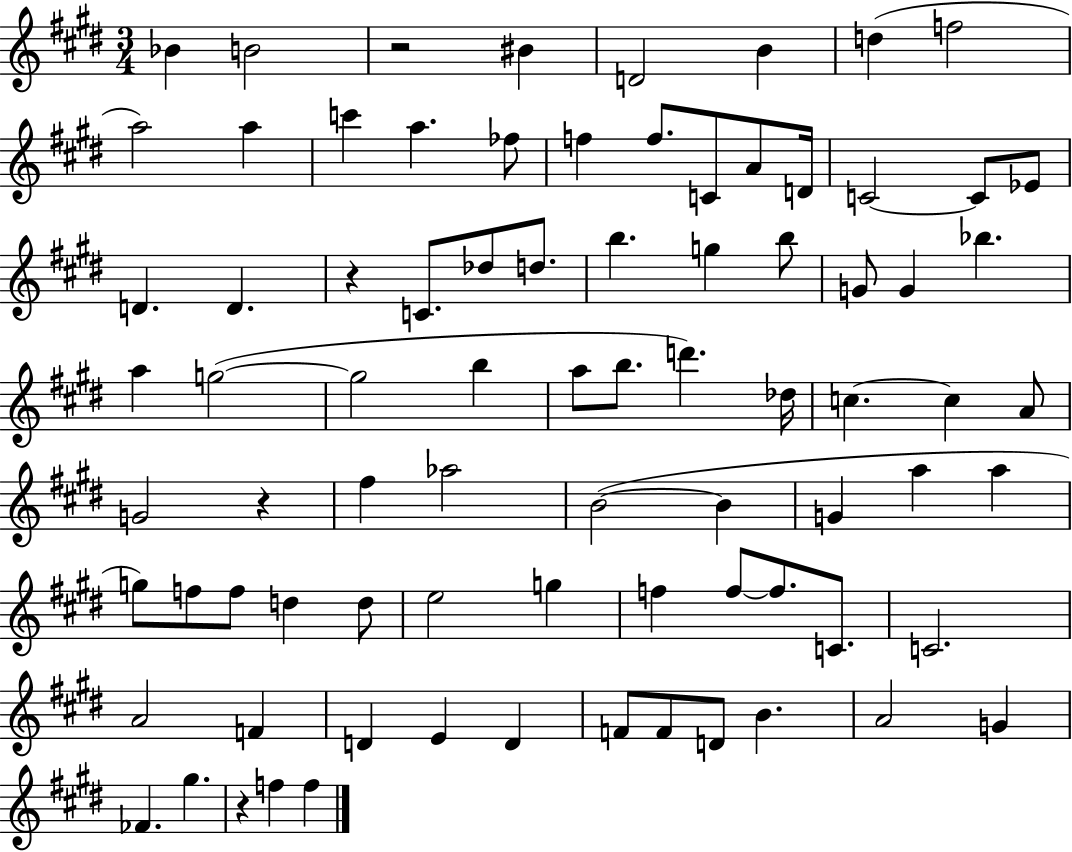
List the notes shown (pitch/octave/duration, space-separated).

Bb4/q B4/h R/h B#4/q D4/h B4/q D5/q F5/h A5/h A5/q C6/q A5/q. Fb5/e F5/q F5/e. C4/e A4/e D4/s C4/h C4/e Eb4/e D4/q. D4/q. R/q C4/e. Db5/e D5/e. B5/q. G5/q B5/e G4/e G4/q Bb5/q. A5/q G5/h G5/h B5/q A5/e B5/e. D6/q. Db5/s C5/q. C5/q A4/e G4/h R/q F#5/q Ab5/h B4/h B4/q G4/q A5/q A5/q G5/e F5/e F5/e D5/q D5/e E5/h G5/q F5/q F5/e F5/e. C4/e. C4/h. A4/h F4/q D4/q E4/q D4/q F4/e F4/e D4/e B4/q. A4/h G4/q Fb4/q. G#5/q. R/q F5/q F5/q